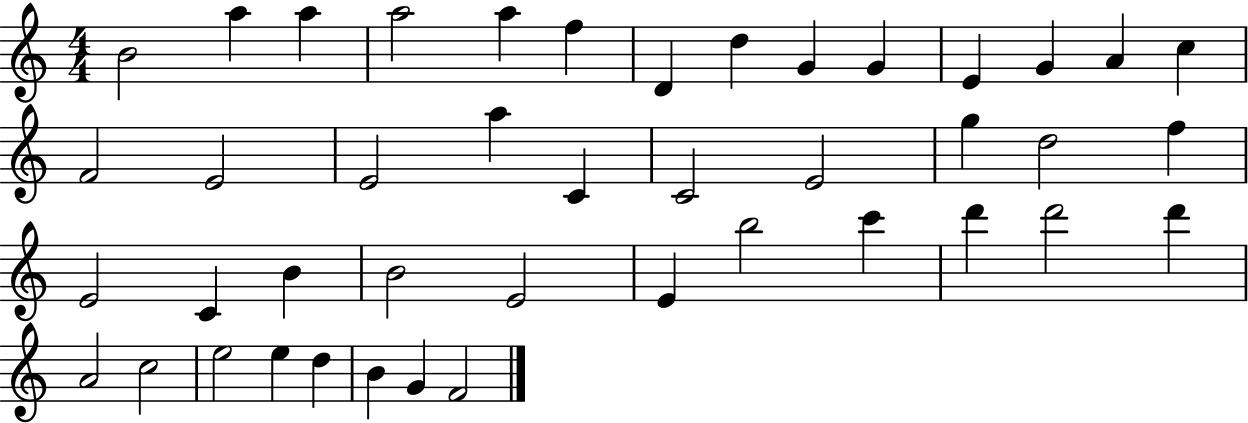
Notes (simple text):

B4/h A5/q A5/q A5/h A5/q F5/q D4/q D5/q G4/q G4/q E4/q G4/q A4/q C5/q F4/h E4/h E4/h A5/q C4/q C4/h E4/h G5/q D5/h F5/q E4/h C4/q B4/q B4/h E4/h E4/q B5/h C6/q D6/q D6/h D6/q A4/h C5/h E5/h E5/q D5/q B4/q G4/q F4/h